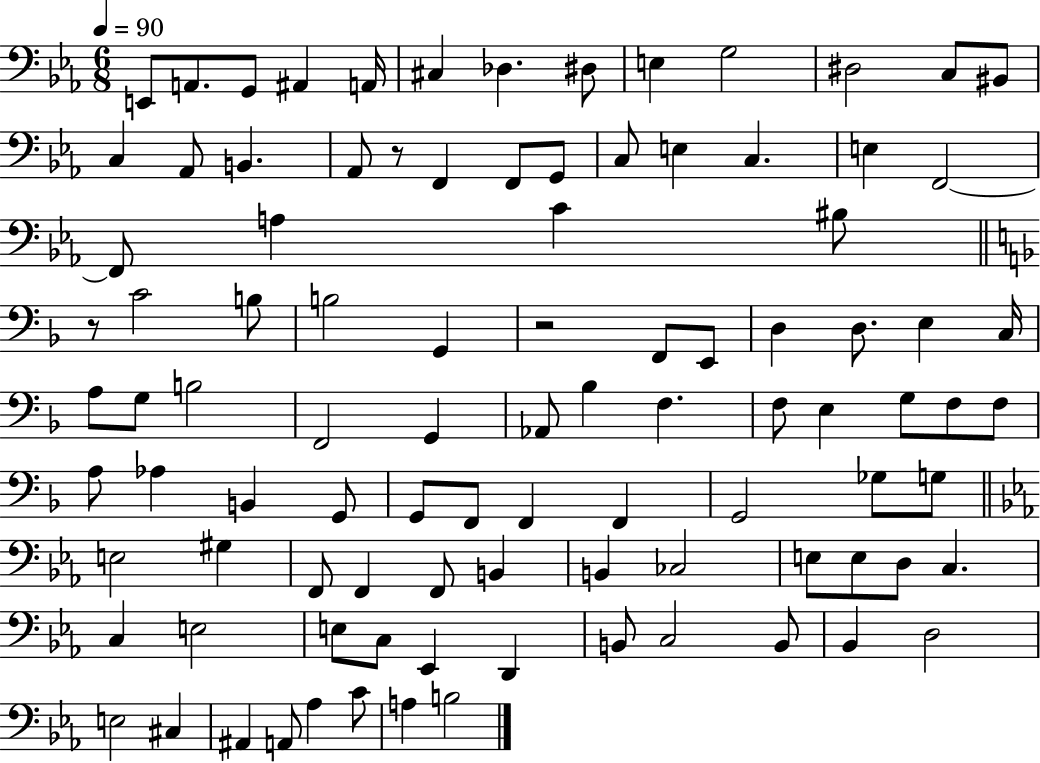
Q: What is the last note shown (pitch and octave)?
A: B3